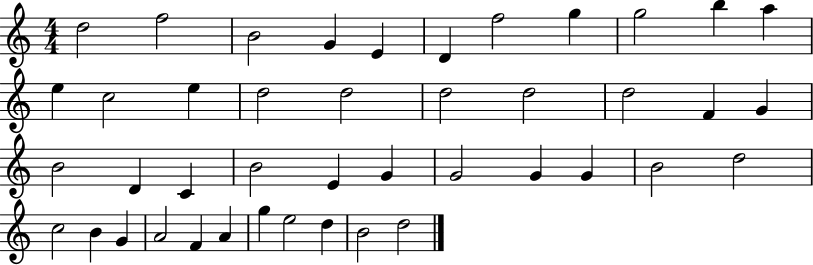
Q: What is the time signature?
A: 4/4